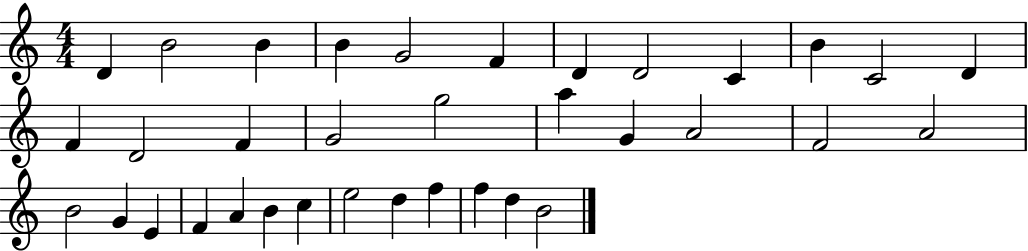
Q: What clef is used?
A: treble